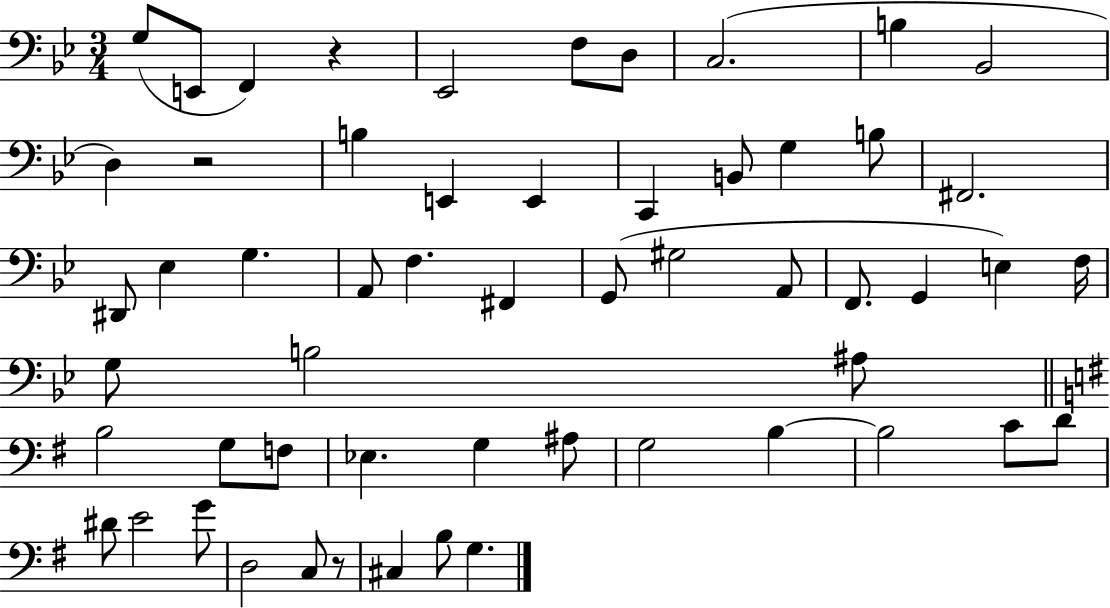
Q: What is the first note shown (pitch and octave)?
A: G3